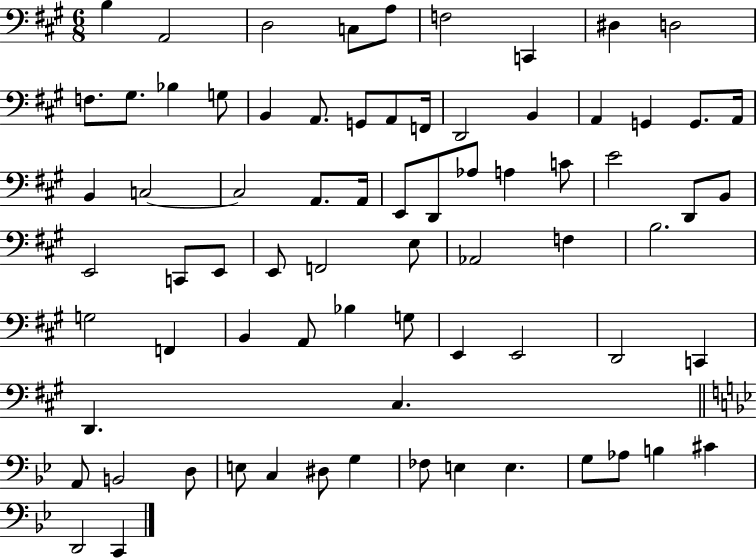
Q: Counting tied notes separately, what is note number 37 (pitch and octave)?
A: B2